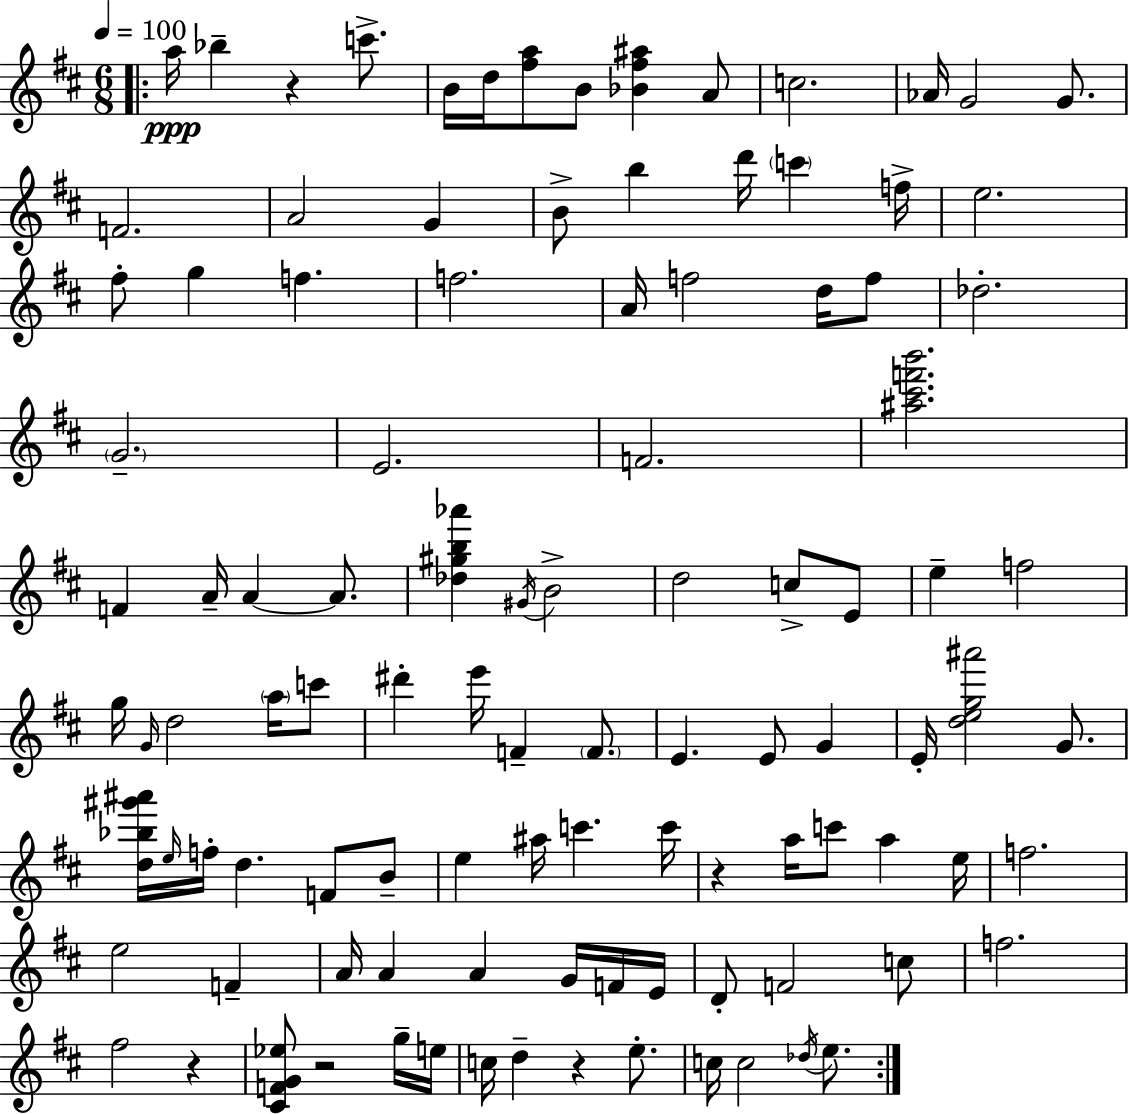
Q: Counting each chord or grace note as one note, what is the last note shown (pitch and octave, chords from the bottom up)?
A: E5